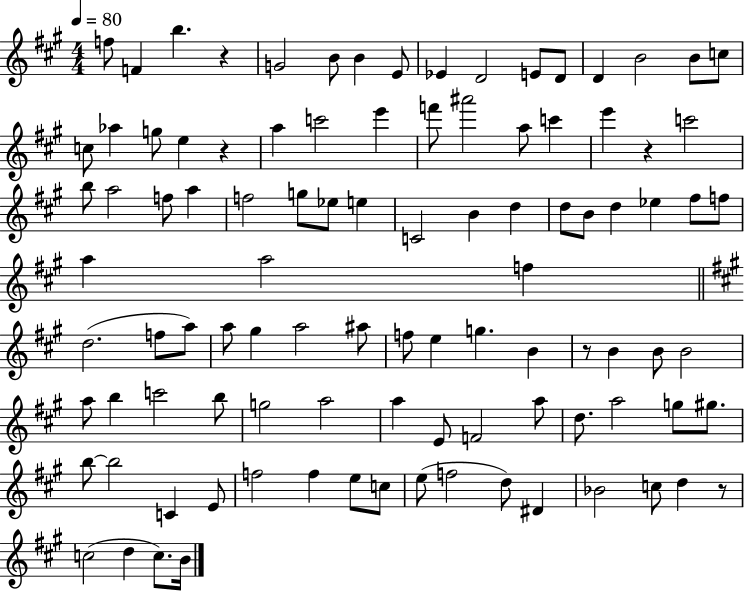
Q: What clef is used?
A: treble